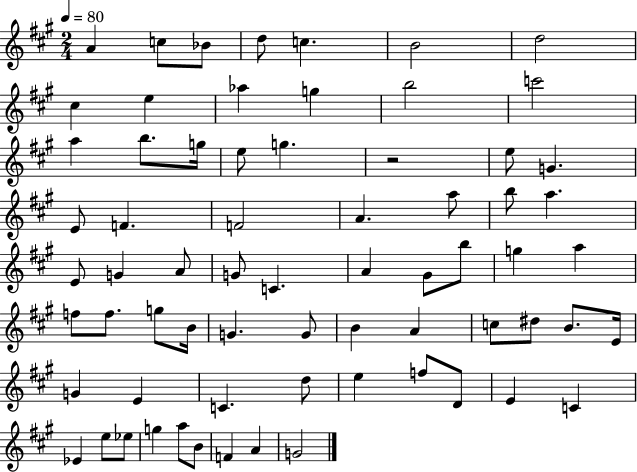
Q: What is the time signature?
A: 2/4